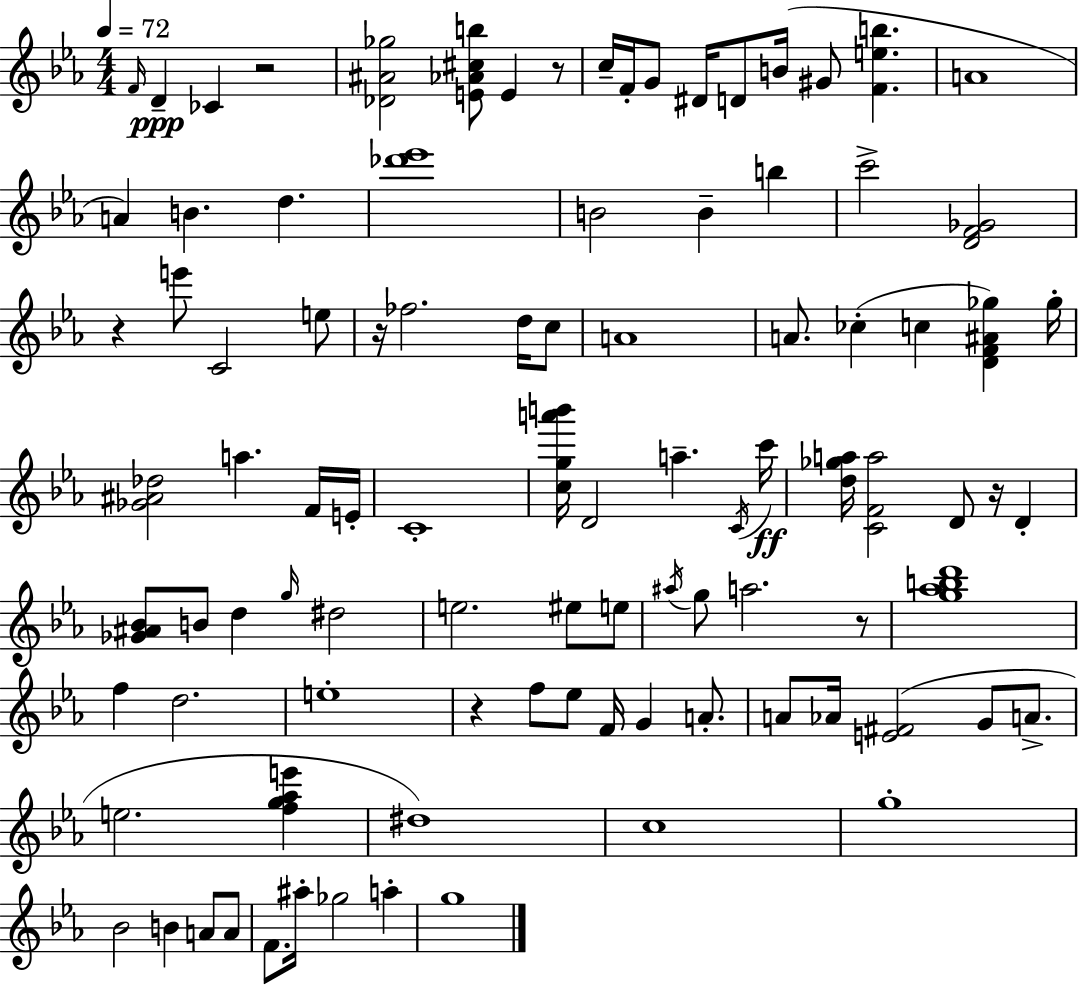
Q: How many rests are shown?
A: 7